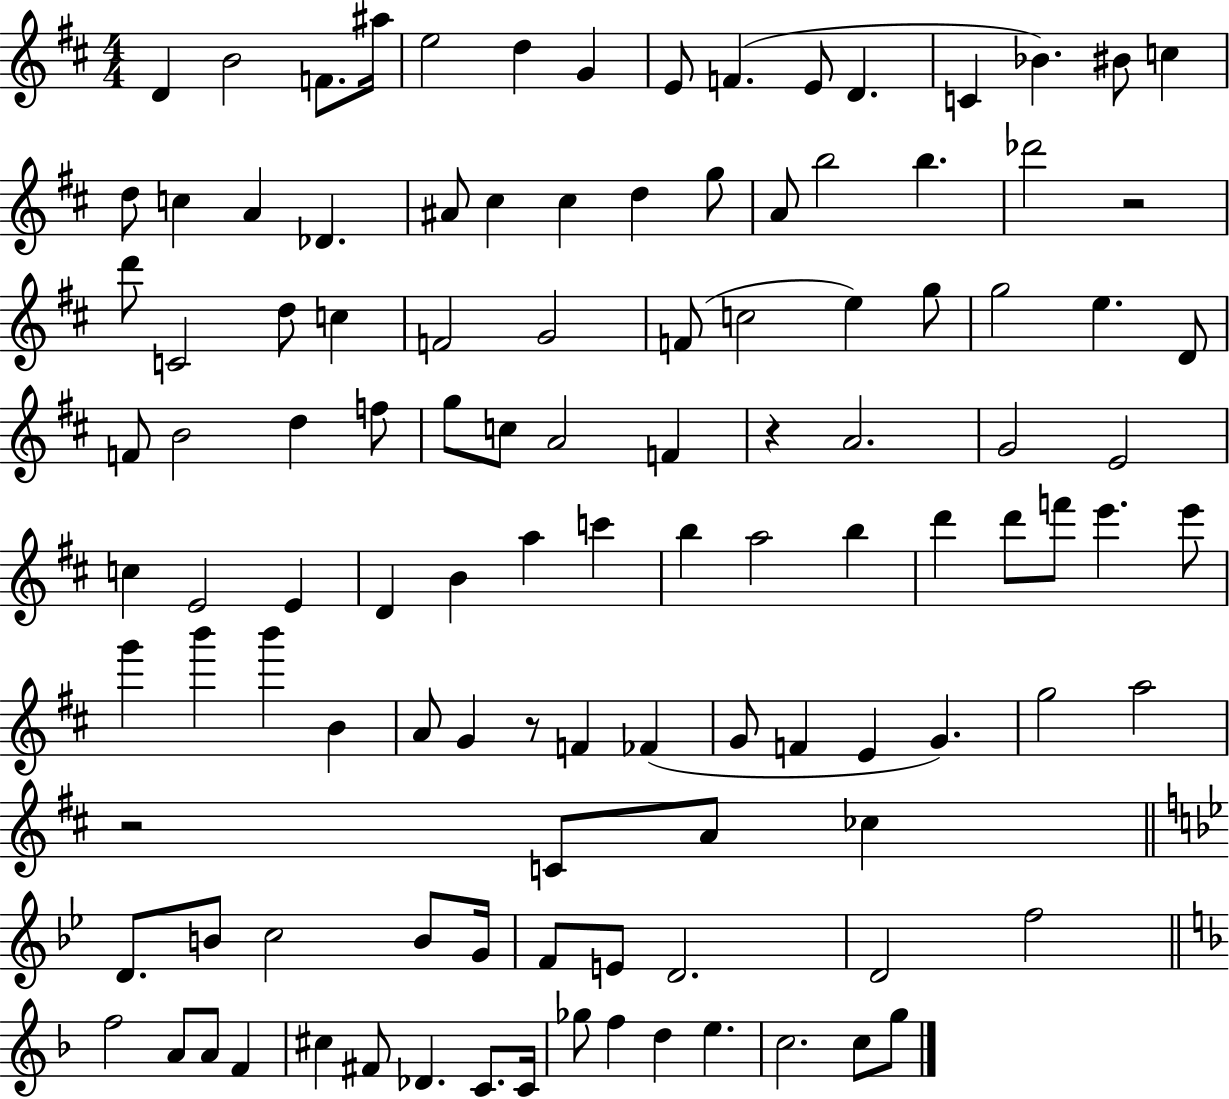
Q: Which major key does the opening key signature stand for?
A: D major